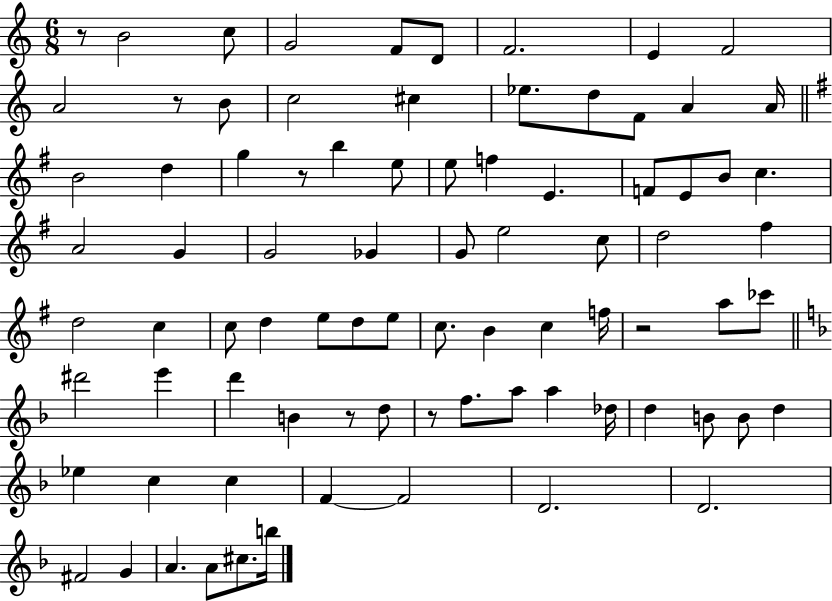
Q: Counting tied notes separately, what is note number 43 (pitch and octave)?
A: E5